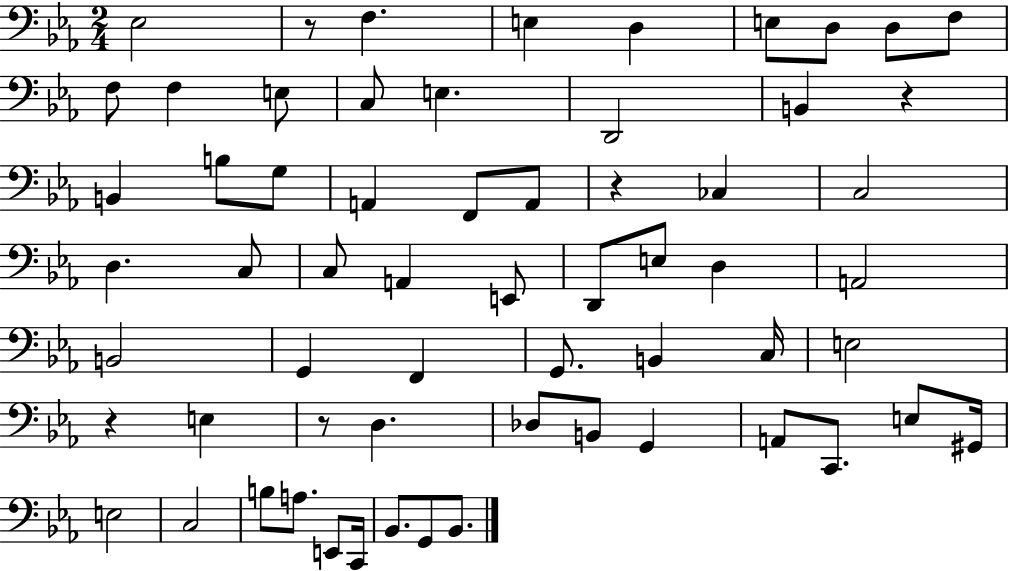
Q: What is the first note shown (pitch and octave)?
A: Eb3